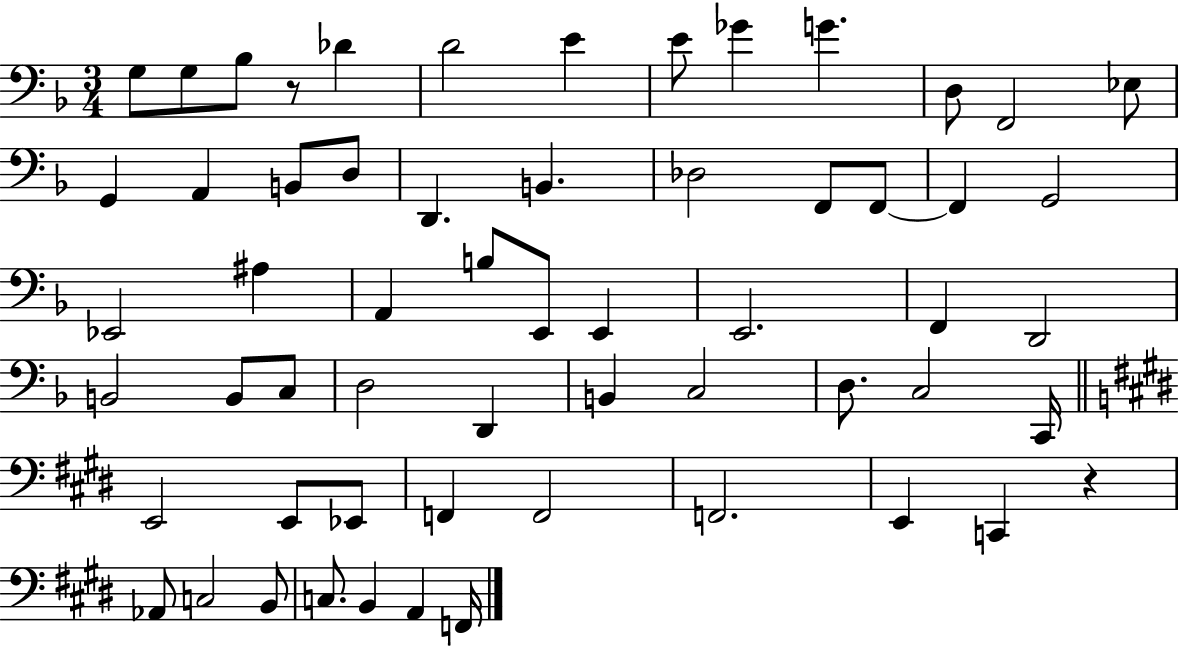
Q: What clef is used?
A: bass